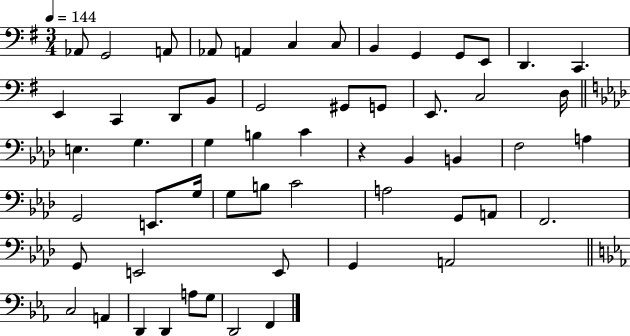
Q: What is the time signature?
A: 3/4